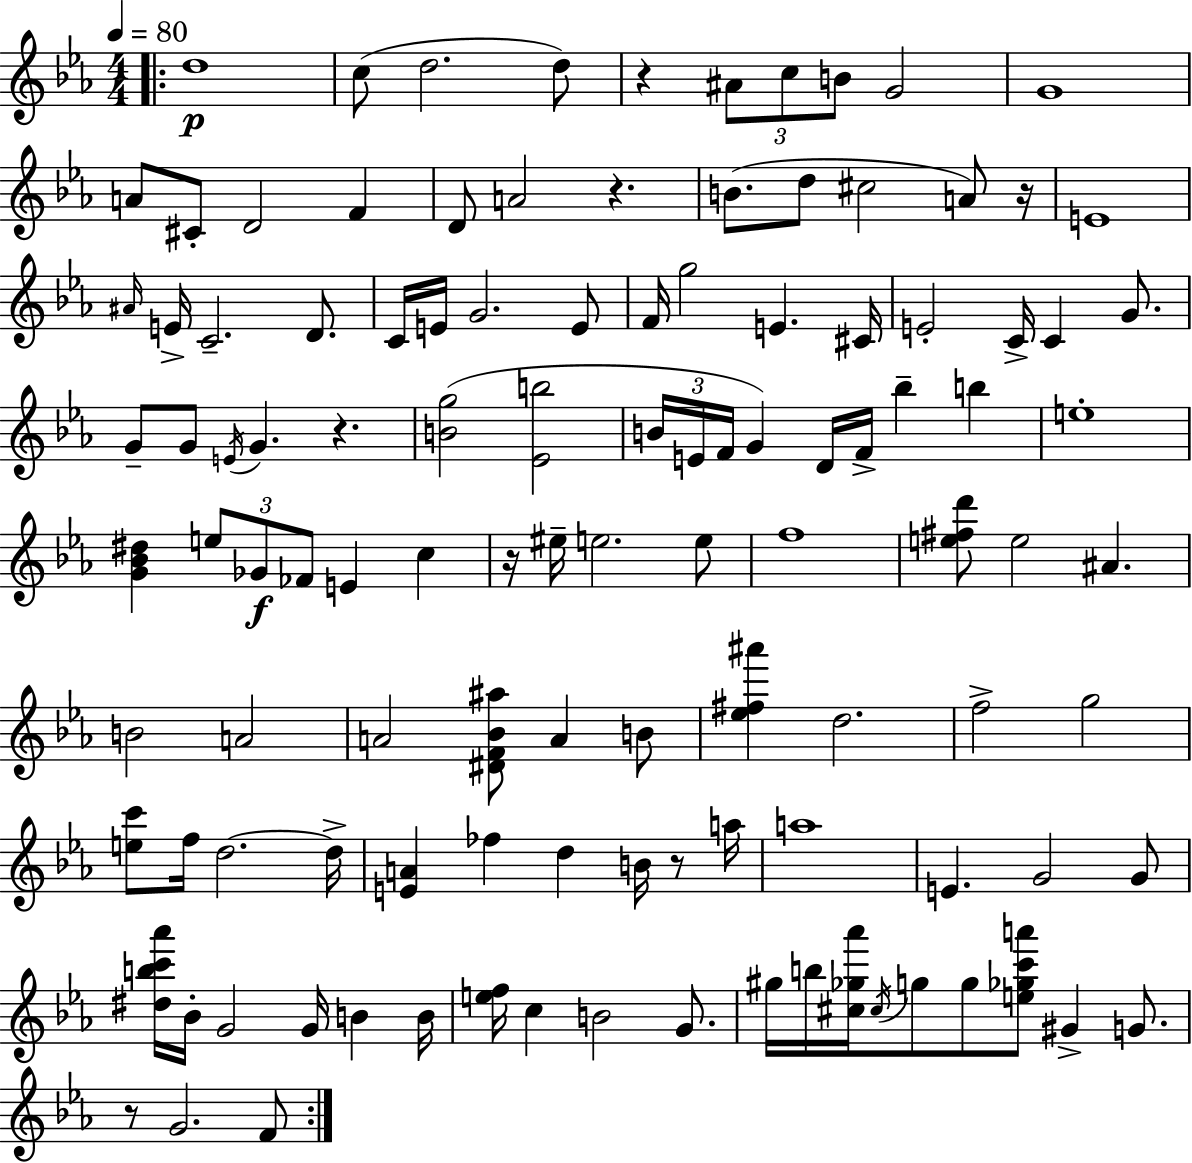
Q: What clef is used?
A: treble